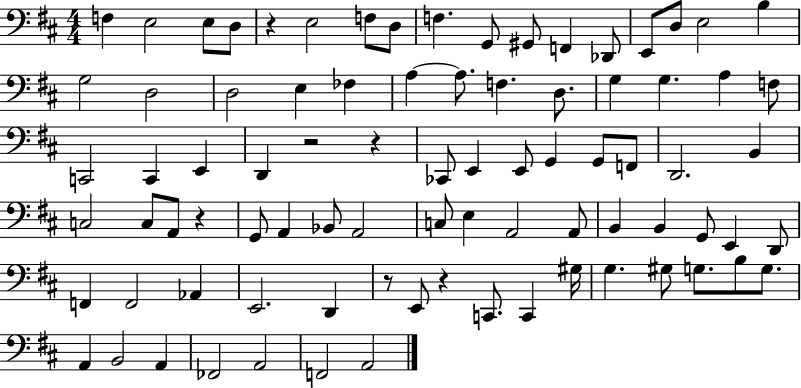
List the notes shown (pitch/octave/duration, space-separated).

F3/q E3/h E3/e D3/e R/q E3/h F3/e D3/e F3/q. G2/e G#2/e F2/q Db2/e E2/e D3/e E3/h B3/q G3/h D3/h D3/h E3/q Fb3/q A3/q A3/e. F3/q. D3/e. G3/q G3/q. A3/q F3/e C2/h C2/q E2/q D2/q R/h R/q Cb2/e E2/q E2/e G2/q G2/e F2/e D2/h. B2/q C3/h C3/e A2/e R/q G2/e A2/q Bb2/e A2/h C3/e E3/q A2/h A2/e B2/q B2/q G2/e E2/q D2/e F2/q F2/h Ab2/q E2/h. D2/q R/e E2/e R/q C2/e. C2/q G#3/s G3/q. G#3/e G3/e. B3/e G3/e. A2/q B2/h A2/q Fb2/h A2/h F2/h A2/h